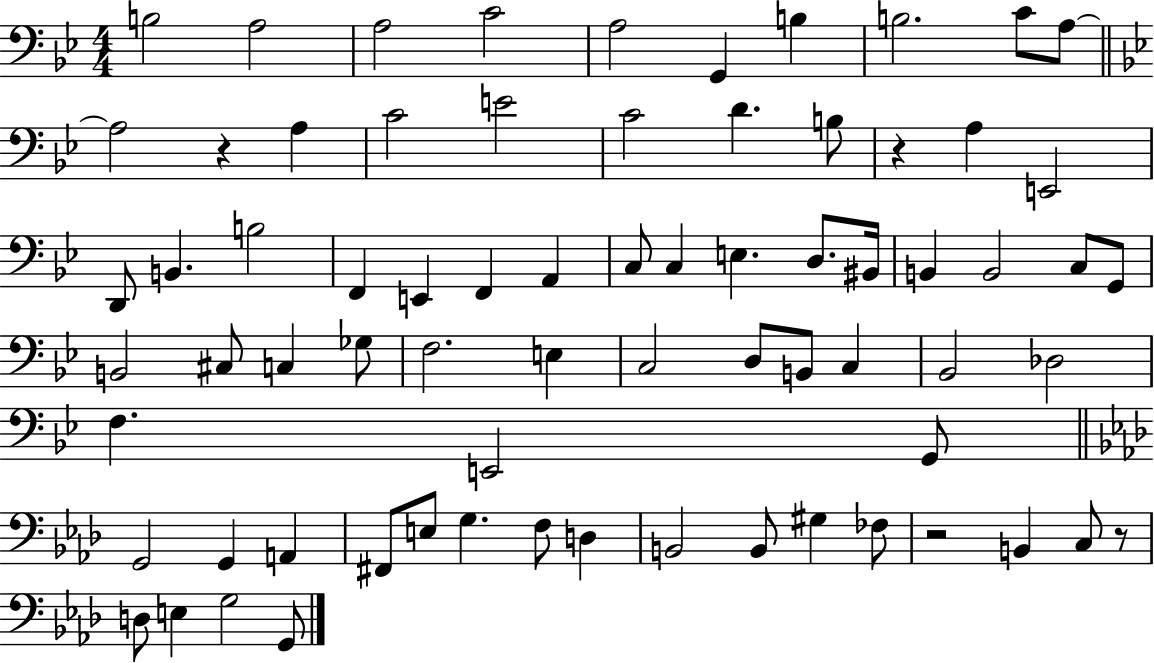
X:1
T:
M:4/4
L:1/8
K:Bb clef=bass
=B,4 A,4 | A,4 C4 | A,4 G,,2 =B,2 | =B,6 C A,- ||
K:Bb clef=bass
A,4 z2 A,2 | C4 =E4 | C4 D3 =B, | z2 A,2 =E,,4 |
D,, =B,,3 =B,4 | F,,2 =E,,2 F,,2 A,,2 | C, C,2 =E,3 D,3/2 ^B,,/2 | =B,,2 =B,,4 C, G,, |
=B,,4 ^C, =C,2 _G, | F,6 =E,2 | C,4 D, =B,, C,2 | B,,4 _D,4 |
F,3 =E,,4 G,, ||
K:Ab clef=bass
G,,4 G,,2 =A,,2 | ^F,, =E, G,3 =F, =D,2 | =B,,4 =B,, ^G,2 _F, | z4 =B,,2 C, z |
=D, =E,2 G,4 G,, |]